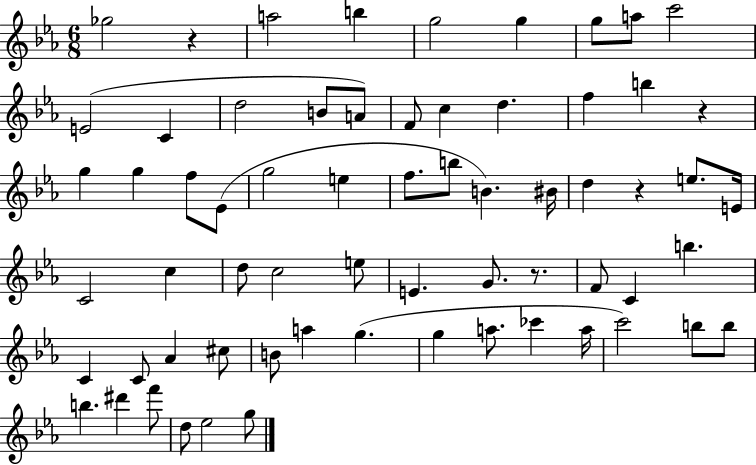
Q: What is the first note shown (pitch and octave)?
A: Gb5